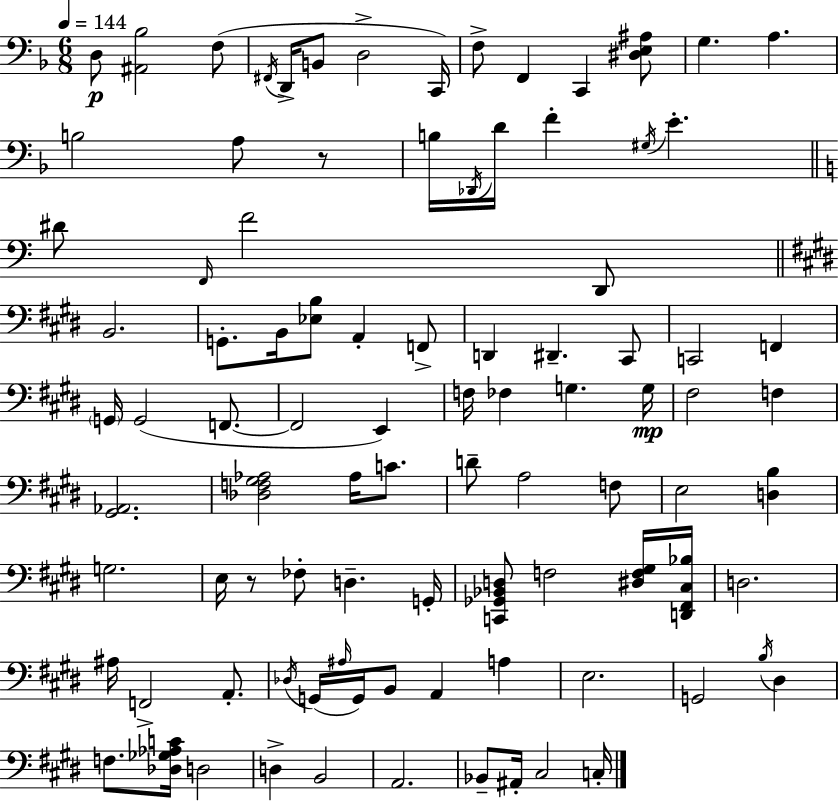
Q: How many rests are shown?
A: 2